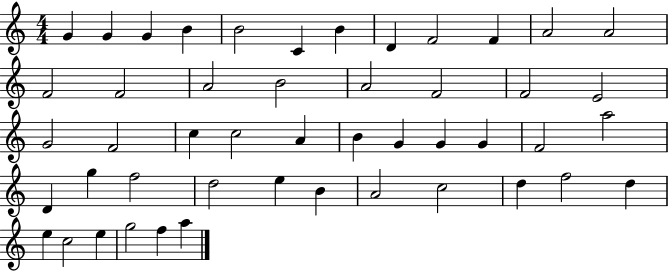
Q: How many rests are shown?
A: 0